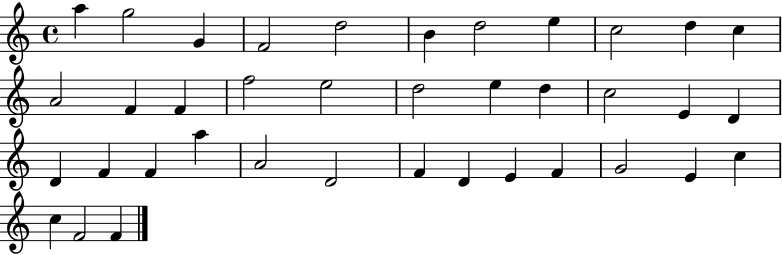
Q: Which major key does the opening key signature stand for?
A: C major